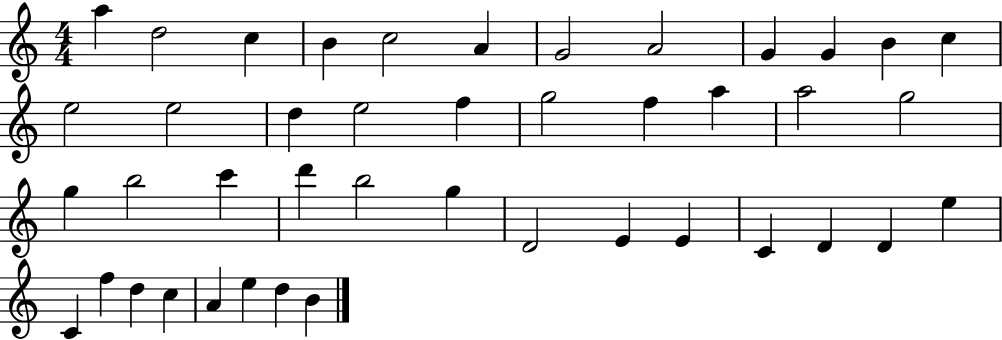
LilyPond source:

{
  \clef treble
  \numericTimeSignature
  \time 4/4
  \key c \major
  a''4 d''2 c''4 | b'4 c''2 a'4 | g'2 a'2 | g'4 g'4 b'4 c''4 | \break e''2 e''2 | d''4 e''2 f''4 | g''2 f''4 a''4 | a''2 g''2 | \break g''4 b''2 c'''4 | d'''4 b''2 g''4 | d'2 e'4 e'4 | c'4 d'4 d'4 e''4 | \break c'4 f''4 d''4 c''4 | a'4 e''4 d''4 b'4 | \bar "|."
}